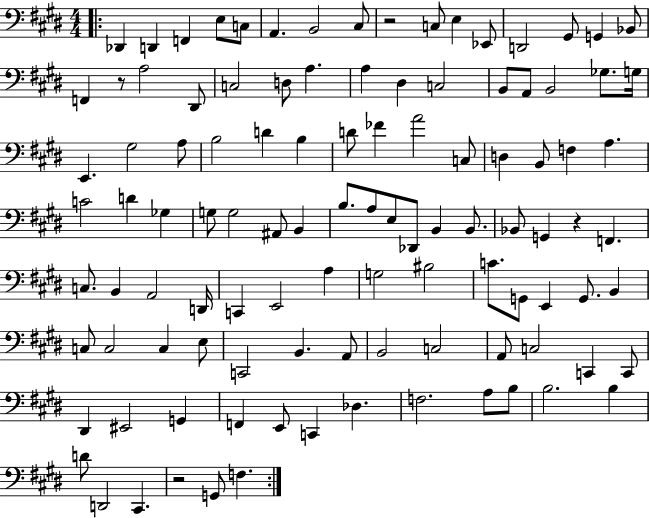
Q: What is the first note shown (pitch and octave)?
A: Db2